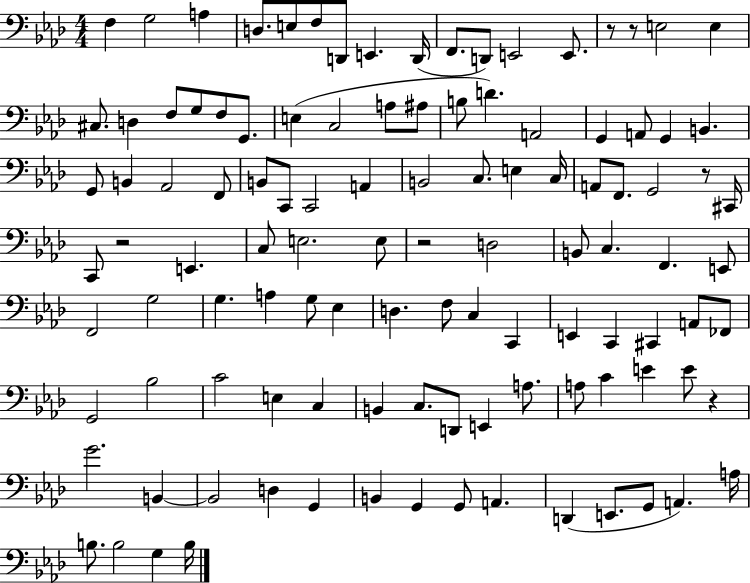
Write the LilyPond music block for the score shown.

{
  \clef bass
  \numericTimeSignature
  \time 4/4
  \key aes \major
  f4 g2 a4 | d8. e8 f8 d,8 e,4. d,16( | f,8. d,8) e,2 e,8. | r8 r8 e2 e4 | \break cis8. d4 f8 g8 f8 g,8. | e4( c2 a8 ais8 | b8 d'4.) a,2 | g,4 a,8 g,4 b,4. | \break g,8 b,4 aes,2 f,8 | b,8 c,8 c,2 a,4 | b,2 c8. e4 c16 | a,8 f,8. g,2 r8 cis,16 | \break c,8 r2 e,4. | c8 e2. e8 | r2 d2 | b,8 c4. f,4. e,8 | \break f,2 g2 | g4. a4 g8 ees4 | d4. f8 c4 c,4 | e,4 c,4 cis,4 a,8 fes,8 | \break g,2 bes2 | c'2 e4 c4 | b,4 c8. d,8 e,4 a8. | a8 c'4 e'4 e'8 r4 | \break g'2. b,4~ | b,2 d4 g,4 | b,4 g,4 g,8 a,4. | d,4( e,8. g,8 a,4.) a16 | \break b8. b2 g4 b16 | \bar "|."
}